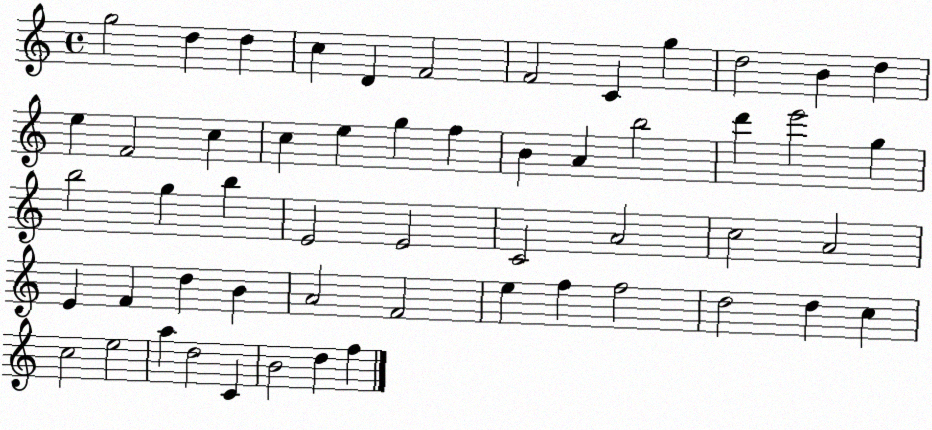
X:1
T:
M:C
L:1/8
K:C
g4 d2 d2 | c2 D2 F4 | F4 C2 g2 | d4 B2 d2 |
e2 F4 c2 | c2 e2 g2 f2 | B2 A2 b4 | d'2 e'4 g2 |
b4 g2 b2 | E4 E4 | C4 A4 | c4 A4 |
E2 F2 d2 B2 | A4 F4 | e2 f2 f4 | d4 d2 c2 |
c4 e4 | a2 d4 C2 | B4 d2 f2 |]